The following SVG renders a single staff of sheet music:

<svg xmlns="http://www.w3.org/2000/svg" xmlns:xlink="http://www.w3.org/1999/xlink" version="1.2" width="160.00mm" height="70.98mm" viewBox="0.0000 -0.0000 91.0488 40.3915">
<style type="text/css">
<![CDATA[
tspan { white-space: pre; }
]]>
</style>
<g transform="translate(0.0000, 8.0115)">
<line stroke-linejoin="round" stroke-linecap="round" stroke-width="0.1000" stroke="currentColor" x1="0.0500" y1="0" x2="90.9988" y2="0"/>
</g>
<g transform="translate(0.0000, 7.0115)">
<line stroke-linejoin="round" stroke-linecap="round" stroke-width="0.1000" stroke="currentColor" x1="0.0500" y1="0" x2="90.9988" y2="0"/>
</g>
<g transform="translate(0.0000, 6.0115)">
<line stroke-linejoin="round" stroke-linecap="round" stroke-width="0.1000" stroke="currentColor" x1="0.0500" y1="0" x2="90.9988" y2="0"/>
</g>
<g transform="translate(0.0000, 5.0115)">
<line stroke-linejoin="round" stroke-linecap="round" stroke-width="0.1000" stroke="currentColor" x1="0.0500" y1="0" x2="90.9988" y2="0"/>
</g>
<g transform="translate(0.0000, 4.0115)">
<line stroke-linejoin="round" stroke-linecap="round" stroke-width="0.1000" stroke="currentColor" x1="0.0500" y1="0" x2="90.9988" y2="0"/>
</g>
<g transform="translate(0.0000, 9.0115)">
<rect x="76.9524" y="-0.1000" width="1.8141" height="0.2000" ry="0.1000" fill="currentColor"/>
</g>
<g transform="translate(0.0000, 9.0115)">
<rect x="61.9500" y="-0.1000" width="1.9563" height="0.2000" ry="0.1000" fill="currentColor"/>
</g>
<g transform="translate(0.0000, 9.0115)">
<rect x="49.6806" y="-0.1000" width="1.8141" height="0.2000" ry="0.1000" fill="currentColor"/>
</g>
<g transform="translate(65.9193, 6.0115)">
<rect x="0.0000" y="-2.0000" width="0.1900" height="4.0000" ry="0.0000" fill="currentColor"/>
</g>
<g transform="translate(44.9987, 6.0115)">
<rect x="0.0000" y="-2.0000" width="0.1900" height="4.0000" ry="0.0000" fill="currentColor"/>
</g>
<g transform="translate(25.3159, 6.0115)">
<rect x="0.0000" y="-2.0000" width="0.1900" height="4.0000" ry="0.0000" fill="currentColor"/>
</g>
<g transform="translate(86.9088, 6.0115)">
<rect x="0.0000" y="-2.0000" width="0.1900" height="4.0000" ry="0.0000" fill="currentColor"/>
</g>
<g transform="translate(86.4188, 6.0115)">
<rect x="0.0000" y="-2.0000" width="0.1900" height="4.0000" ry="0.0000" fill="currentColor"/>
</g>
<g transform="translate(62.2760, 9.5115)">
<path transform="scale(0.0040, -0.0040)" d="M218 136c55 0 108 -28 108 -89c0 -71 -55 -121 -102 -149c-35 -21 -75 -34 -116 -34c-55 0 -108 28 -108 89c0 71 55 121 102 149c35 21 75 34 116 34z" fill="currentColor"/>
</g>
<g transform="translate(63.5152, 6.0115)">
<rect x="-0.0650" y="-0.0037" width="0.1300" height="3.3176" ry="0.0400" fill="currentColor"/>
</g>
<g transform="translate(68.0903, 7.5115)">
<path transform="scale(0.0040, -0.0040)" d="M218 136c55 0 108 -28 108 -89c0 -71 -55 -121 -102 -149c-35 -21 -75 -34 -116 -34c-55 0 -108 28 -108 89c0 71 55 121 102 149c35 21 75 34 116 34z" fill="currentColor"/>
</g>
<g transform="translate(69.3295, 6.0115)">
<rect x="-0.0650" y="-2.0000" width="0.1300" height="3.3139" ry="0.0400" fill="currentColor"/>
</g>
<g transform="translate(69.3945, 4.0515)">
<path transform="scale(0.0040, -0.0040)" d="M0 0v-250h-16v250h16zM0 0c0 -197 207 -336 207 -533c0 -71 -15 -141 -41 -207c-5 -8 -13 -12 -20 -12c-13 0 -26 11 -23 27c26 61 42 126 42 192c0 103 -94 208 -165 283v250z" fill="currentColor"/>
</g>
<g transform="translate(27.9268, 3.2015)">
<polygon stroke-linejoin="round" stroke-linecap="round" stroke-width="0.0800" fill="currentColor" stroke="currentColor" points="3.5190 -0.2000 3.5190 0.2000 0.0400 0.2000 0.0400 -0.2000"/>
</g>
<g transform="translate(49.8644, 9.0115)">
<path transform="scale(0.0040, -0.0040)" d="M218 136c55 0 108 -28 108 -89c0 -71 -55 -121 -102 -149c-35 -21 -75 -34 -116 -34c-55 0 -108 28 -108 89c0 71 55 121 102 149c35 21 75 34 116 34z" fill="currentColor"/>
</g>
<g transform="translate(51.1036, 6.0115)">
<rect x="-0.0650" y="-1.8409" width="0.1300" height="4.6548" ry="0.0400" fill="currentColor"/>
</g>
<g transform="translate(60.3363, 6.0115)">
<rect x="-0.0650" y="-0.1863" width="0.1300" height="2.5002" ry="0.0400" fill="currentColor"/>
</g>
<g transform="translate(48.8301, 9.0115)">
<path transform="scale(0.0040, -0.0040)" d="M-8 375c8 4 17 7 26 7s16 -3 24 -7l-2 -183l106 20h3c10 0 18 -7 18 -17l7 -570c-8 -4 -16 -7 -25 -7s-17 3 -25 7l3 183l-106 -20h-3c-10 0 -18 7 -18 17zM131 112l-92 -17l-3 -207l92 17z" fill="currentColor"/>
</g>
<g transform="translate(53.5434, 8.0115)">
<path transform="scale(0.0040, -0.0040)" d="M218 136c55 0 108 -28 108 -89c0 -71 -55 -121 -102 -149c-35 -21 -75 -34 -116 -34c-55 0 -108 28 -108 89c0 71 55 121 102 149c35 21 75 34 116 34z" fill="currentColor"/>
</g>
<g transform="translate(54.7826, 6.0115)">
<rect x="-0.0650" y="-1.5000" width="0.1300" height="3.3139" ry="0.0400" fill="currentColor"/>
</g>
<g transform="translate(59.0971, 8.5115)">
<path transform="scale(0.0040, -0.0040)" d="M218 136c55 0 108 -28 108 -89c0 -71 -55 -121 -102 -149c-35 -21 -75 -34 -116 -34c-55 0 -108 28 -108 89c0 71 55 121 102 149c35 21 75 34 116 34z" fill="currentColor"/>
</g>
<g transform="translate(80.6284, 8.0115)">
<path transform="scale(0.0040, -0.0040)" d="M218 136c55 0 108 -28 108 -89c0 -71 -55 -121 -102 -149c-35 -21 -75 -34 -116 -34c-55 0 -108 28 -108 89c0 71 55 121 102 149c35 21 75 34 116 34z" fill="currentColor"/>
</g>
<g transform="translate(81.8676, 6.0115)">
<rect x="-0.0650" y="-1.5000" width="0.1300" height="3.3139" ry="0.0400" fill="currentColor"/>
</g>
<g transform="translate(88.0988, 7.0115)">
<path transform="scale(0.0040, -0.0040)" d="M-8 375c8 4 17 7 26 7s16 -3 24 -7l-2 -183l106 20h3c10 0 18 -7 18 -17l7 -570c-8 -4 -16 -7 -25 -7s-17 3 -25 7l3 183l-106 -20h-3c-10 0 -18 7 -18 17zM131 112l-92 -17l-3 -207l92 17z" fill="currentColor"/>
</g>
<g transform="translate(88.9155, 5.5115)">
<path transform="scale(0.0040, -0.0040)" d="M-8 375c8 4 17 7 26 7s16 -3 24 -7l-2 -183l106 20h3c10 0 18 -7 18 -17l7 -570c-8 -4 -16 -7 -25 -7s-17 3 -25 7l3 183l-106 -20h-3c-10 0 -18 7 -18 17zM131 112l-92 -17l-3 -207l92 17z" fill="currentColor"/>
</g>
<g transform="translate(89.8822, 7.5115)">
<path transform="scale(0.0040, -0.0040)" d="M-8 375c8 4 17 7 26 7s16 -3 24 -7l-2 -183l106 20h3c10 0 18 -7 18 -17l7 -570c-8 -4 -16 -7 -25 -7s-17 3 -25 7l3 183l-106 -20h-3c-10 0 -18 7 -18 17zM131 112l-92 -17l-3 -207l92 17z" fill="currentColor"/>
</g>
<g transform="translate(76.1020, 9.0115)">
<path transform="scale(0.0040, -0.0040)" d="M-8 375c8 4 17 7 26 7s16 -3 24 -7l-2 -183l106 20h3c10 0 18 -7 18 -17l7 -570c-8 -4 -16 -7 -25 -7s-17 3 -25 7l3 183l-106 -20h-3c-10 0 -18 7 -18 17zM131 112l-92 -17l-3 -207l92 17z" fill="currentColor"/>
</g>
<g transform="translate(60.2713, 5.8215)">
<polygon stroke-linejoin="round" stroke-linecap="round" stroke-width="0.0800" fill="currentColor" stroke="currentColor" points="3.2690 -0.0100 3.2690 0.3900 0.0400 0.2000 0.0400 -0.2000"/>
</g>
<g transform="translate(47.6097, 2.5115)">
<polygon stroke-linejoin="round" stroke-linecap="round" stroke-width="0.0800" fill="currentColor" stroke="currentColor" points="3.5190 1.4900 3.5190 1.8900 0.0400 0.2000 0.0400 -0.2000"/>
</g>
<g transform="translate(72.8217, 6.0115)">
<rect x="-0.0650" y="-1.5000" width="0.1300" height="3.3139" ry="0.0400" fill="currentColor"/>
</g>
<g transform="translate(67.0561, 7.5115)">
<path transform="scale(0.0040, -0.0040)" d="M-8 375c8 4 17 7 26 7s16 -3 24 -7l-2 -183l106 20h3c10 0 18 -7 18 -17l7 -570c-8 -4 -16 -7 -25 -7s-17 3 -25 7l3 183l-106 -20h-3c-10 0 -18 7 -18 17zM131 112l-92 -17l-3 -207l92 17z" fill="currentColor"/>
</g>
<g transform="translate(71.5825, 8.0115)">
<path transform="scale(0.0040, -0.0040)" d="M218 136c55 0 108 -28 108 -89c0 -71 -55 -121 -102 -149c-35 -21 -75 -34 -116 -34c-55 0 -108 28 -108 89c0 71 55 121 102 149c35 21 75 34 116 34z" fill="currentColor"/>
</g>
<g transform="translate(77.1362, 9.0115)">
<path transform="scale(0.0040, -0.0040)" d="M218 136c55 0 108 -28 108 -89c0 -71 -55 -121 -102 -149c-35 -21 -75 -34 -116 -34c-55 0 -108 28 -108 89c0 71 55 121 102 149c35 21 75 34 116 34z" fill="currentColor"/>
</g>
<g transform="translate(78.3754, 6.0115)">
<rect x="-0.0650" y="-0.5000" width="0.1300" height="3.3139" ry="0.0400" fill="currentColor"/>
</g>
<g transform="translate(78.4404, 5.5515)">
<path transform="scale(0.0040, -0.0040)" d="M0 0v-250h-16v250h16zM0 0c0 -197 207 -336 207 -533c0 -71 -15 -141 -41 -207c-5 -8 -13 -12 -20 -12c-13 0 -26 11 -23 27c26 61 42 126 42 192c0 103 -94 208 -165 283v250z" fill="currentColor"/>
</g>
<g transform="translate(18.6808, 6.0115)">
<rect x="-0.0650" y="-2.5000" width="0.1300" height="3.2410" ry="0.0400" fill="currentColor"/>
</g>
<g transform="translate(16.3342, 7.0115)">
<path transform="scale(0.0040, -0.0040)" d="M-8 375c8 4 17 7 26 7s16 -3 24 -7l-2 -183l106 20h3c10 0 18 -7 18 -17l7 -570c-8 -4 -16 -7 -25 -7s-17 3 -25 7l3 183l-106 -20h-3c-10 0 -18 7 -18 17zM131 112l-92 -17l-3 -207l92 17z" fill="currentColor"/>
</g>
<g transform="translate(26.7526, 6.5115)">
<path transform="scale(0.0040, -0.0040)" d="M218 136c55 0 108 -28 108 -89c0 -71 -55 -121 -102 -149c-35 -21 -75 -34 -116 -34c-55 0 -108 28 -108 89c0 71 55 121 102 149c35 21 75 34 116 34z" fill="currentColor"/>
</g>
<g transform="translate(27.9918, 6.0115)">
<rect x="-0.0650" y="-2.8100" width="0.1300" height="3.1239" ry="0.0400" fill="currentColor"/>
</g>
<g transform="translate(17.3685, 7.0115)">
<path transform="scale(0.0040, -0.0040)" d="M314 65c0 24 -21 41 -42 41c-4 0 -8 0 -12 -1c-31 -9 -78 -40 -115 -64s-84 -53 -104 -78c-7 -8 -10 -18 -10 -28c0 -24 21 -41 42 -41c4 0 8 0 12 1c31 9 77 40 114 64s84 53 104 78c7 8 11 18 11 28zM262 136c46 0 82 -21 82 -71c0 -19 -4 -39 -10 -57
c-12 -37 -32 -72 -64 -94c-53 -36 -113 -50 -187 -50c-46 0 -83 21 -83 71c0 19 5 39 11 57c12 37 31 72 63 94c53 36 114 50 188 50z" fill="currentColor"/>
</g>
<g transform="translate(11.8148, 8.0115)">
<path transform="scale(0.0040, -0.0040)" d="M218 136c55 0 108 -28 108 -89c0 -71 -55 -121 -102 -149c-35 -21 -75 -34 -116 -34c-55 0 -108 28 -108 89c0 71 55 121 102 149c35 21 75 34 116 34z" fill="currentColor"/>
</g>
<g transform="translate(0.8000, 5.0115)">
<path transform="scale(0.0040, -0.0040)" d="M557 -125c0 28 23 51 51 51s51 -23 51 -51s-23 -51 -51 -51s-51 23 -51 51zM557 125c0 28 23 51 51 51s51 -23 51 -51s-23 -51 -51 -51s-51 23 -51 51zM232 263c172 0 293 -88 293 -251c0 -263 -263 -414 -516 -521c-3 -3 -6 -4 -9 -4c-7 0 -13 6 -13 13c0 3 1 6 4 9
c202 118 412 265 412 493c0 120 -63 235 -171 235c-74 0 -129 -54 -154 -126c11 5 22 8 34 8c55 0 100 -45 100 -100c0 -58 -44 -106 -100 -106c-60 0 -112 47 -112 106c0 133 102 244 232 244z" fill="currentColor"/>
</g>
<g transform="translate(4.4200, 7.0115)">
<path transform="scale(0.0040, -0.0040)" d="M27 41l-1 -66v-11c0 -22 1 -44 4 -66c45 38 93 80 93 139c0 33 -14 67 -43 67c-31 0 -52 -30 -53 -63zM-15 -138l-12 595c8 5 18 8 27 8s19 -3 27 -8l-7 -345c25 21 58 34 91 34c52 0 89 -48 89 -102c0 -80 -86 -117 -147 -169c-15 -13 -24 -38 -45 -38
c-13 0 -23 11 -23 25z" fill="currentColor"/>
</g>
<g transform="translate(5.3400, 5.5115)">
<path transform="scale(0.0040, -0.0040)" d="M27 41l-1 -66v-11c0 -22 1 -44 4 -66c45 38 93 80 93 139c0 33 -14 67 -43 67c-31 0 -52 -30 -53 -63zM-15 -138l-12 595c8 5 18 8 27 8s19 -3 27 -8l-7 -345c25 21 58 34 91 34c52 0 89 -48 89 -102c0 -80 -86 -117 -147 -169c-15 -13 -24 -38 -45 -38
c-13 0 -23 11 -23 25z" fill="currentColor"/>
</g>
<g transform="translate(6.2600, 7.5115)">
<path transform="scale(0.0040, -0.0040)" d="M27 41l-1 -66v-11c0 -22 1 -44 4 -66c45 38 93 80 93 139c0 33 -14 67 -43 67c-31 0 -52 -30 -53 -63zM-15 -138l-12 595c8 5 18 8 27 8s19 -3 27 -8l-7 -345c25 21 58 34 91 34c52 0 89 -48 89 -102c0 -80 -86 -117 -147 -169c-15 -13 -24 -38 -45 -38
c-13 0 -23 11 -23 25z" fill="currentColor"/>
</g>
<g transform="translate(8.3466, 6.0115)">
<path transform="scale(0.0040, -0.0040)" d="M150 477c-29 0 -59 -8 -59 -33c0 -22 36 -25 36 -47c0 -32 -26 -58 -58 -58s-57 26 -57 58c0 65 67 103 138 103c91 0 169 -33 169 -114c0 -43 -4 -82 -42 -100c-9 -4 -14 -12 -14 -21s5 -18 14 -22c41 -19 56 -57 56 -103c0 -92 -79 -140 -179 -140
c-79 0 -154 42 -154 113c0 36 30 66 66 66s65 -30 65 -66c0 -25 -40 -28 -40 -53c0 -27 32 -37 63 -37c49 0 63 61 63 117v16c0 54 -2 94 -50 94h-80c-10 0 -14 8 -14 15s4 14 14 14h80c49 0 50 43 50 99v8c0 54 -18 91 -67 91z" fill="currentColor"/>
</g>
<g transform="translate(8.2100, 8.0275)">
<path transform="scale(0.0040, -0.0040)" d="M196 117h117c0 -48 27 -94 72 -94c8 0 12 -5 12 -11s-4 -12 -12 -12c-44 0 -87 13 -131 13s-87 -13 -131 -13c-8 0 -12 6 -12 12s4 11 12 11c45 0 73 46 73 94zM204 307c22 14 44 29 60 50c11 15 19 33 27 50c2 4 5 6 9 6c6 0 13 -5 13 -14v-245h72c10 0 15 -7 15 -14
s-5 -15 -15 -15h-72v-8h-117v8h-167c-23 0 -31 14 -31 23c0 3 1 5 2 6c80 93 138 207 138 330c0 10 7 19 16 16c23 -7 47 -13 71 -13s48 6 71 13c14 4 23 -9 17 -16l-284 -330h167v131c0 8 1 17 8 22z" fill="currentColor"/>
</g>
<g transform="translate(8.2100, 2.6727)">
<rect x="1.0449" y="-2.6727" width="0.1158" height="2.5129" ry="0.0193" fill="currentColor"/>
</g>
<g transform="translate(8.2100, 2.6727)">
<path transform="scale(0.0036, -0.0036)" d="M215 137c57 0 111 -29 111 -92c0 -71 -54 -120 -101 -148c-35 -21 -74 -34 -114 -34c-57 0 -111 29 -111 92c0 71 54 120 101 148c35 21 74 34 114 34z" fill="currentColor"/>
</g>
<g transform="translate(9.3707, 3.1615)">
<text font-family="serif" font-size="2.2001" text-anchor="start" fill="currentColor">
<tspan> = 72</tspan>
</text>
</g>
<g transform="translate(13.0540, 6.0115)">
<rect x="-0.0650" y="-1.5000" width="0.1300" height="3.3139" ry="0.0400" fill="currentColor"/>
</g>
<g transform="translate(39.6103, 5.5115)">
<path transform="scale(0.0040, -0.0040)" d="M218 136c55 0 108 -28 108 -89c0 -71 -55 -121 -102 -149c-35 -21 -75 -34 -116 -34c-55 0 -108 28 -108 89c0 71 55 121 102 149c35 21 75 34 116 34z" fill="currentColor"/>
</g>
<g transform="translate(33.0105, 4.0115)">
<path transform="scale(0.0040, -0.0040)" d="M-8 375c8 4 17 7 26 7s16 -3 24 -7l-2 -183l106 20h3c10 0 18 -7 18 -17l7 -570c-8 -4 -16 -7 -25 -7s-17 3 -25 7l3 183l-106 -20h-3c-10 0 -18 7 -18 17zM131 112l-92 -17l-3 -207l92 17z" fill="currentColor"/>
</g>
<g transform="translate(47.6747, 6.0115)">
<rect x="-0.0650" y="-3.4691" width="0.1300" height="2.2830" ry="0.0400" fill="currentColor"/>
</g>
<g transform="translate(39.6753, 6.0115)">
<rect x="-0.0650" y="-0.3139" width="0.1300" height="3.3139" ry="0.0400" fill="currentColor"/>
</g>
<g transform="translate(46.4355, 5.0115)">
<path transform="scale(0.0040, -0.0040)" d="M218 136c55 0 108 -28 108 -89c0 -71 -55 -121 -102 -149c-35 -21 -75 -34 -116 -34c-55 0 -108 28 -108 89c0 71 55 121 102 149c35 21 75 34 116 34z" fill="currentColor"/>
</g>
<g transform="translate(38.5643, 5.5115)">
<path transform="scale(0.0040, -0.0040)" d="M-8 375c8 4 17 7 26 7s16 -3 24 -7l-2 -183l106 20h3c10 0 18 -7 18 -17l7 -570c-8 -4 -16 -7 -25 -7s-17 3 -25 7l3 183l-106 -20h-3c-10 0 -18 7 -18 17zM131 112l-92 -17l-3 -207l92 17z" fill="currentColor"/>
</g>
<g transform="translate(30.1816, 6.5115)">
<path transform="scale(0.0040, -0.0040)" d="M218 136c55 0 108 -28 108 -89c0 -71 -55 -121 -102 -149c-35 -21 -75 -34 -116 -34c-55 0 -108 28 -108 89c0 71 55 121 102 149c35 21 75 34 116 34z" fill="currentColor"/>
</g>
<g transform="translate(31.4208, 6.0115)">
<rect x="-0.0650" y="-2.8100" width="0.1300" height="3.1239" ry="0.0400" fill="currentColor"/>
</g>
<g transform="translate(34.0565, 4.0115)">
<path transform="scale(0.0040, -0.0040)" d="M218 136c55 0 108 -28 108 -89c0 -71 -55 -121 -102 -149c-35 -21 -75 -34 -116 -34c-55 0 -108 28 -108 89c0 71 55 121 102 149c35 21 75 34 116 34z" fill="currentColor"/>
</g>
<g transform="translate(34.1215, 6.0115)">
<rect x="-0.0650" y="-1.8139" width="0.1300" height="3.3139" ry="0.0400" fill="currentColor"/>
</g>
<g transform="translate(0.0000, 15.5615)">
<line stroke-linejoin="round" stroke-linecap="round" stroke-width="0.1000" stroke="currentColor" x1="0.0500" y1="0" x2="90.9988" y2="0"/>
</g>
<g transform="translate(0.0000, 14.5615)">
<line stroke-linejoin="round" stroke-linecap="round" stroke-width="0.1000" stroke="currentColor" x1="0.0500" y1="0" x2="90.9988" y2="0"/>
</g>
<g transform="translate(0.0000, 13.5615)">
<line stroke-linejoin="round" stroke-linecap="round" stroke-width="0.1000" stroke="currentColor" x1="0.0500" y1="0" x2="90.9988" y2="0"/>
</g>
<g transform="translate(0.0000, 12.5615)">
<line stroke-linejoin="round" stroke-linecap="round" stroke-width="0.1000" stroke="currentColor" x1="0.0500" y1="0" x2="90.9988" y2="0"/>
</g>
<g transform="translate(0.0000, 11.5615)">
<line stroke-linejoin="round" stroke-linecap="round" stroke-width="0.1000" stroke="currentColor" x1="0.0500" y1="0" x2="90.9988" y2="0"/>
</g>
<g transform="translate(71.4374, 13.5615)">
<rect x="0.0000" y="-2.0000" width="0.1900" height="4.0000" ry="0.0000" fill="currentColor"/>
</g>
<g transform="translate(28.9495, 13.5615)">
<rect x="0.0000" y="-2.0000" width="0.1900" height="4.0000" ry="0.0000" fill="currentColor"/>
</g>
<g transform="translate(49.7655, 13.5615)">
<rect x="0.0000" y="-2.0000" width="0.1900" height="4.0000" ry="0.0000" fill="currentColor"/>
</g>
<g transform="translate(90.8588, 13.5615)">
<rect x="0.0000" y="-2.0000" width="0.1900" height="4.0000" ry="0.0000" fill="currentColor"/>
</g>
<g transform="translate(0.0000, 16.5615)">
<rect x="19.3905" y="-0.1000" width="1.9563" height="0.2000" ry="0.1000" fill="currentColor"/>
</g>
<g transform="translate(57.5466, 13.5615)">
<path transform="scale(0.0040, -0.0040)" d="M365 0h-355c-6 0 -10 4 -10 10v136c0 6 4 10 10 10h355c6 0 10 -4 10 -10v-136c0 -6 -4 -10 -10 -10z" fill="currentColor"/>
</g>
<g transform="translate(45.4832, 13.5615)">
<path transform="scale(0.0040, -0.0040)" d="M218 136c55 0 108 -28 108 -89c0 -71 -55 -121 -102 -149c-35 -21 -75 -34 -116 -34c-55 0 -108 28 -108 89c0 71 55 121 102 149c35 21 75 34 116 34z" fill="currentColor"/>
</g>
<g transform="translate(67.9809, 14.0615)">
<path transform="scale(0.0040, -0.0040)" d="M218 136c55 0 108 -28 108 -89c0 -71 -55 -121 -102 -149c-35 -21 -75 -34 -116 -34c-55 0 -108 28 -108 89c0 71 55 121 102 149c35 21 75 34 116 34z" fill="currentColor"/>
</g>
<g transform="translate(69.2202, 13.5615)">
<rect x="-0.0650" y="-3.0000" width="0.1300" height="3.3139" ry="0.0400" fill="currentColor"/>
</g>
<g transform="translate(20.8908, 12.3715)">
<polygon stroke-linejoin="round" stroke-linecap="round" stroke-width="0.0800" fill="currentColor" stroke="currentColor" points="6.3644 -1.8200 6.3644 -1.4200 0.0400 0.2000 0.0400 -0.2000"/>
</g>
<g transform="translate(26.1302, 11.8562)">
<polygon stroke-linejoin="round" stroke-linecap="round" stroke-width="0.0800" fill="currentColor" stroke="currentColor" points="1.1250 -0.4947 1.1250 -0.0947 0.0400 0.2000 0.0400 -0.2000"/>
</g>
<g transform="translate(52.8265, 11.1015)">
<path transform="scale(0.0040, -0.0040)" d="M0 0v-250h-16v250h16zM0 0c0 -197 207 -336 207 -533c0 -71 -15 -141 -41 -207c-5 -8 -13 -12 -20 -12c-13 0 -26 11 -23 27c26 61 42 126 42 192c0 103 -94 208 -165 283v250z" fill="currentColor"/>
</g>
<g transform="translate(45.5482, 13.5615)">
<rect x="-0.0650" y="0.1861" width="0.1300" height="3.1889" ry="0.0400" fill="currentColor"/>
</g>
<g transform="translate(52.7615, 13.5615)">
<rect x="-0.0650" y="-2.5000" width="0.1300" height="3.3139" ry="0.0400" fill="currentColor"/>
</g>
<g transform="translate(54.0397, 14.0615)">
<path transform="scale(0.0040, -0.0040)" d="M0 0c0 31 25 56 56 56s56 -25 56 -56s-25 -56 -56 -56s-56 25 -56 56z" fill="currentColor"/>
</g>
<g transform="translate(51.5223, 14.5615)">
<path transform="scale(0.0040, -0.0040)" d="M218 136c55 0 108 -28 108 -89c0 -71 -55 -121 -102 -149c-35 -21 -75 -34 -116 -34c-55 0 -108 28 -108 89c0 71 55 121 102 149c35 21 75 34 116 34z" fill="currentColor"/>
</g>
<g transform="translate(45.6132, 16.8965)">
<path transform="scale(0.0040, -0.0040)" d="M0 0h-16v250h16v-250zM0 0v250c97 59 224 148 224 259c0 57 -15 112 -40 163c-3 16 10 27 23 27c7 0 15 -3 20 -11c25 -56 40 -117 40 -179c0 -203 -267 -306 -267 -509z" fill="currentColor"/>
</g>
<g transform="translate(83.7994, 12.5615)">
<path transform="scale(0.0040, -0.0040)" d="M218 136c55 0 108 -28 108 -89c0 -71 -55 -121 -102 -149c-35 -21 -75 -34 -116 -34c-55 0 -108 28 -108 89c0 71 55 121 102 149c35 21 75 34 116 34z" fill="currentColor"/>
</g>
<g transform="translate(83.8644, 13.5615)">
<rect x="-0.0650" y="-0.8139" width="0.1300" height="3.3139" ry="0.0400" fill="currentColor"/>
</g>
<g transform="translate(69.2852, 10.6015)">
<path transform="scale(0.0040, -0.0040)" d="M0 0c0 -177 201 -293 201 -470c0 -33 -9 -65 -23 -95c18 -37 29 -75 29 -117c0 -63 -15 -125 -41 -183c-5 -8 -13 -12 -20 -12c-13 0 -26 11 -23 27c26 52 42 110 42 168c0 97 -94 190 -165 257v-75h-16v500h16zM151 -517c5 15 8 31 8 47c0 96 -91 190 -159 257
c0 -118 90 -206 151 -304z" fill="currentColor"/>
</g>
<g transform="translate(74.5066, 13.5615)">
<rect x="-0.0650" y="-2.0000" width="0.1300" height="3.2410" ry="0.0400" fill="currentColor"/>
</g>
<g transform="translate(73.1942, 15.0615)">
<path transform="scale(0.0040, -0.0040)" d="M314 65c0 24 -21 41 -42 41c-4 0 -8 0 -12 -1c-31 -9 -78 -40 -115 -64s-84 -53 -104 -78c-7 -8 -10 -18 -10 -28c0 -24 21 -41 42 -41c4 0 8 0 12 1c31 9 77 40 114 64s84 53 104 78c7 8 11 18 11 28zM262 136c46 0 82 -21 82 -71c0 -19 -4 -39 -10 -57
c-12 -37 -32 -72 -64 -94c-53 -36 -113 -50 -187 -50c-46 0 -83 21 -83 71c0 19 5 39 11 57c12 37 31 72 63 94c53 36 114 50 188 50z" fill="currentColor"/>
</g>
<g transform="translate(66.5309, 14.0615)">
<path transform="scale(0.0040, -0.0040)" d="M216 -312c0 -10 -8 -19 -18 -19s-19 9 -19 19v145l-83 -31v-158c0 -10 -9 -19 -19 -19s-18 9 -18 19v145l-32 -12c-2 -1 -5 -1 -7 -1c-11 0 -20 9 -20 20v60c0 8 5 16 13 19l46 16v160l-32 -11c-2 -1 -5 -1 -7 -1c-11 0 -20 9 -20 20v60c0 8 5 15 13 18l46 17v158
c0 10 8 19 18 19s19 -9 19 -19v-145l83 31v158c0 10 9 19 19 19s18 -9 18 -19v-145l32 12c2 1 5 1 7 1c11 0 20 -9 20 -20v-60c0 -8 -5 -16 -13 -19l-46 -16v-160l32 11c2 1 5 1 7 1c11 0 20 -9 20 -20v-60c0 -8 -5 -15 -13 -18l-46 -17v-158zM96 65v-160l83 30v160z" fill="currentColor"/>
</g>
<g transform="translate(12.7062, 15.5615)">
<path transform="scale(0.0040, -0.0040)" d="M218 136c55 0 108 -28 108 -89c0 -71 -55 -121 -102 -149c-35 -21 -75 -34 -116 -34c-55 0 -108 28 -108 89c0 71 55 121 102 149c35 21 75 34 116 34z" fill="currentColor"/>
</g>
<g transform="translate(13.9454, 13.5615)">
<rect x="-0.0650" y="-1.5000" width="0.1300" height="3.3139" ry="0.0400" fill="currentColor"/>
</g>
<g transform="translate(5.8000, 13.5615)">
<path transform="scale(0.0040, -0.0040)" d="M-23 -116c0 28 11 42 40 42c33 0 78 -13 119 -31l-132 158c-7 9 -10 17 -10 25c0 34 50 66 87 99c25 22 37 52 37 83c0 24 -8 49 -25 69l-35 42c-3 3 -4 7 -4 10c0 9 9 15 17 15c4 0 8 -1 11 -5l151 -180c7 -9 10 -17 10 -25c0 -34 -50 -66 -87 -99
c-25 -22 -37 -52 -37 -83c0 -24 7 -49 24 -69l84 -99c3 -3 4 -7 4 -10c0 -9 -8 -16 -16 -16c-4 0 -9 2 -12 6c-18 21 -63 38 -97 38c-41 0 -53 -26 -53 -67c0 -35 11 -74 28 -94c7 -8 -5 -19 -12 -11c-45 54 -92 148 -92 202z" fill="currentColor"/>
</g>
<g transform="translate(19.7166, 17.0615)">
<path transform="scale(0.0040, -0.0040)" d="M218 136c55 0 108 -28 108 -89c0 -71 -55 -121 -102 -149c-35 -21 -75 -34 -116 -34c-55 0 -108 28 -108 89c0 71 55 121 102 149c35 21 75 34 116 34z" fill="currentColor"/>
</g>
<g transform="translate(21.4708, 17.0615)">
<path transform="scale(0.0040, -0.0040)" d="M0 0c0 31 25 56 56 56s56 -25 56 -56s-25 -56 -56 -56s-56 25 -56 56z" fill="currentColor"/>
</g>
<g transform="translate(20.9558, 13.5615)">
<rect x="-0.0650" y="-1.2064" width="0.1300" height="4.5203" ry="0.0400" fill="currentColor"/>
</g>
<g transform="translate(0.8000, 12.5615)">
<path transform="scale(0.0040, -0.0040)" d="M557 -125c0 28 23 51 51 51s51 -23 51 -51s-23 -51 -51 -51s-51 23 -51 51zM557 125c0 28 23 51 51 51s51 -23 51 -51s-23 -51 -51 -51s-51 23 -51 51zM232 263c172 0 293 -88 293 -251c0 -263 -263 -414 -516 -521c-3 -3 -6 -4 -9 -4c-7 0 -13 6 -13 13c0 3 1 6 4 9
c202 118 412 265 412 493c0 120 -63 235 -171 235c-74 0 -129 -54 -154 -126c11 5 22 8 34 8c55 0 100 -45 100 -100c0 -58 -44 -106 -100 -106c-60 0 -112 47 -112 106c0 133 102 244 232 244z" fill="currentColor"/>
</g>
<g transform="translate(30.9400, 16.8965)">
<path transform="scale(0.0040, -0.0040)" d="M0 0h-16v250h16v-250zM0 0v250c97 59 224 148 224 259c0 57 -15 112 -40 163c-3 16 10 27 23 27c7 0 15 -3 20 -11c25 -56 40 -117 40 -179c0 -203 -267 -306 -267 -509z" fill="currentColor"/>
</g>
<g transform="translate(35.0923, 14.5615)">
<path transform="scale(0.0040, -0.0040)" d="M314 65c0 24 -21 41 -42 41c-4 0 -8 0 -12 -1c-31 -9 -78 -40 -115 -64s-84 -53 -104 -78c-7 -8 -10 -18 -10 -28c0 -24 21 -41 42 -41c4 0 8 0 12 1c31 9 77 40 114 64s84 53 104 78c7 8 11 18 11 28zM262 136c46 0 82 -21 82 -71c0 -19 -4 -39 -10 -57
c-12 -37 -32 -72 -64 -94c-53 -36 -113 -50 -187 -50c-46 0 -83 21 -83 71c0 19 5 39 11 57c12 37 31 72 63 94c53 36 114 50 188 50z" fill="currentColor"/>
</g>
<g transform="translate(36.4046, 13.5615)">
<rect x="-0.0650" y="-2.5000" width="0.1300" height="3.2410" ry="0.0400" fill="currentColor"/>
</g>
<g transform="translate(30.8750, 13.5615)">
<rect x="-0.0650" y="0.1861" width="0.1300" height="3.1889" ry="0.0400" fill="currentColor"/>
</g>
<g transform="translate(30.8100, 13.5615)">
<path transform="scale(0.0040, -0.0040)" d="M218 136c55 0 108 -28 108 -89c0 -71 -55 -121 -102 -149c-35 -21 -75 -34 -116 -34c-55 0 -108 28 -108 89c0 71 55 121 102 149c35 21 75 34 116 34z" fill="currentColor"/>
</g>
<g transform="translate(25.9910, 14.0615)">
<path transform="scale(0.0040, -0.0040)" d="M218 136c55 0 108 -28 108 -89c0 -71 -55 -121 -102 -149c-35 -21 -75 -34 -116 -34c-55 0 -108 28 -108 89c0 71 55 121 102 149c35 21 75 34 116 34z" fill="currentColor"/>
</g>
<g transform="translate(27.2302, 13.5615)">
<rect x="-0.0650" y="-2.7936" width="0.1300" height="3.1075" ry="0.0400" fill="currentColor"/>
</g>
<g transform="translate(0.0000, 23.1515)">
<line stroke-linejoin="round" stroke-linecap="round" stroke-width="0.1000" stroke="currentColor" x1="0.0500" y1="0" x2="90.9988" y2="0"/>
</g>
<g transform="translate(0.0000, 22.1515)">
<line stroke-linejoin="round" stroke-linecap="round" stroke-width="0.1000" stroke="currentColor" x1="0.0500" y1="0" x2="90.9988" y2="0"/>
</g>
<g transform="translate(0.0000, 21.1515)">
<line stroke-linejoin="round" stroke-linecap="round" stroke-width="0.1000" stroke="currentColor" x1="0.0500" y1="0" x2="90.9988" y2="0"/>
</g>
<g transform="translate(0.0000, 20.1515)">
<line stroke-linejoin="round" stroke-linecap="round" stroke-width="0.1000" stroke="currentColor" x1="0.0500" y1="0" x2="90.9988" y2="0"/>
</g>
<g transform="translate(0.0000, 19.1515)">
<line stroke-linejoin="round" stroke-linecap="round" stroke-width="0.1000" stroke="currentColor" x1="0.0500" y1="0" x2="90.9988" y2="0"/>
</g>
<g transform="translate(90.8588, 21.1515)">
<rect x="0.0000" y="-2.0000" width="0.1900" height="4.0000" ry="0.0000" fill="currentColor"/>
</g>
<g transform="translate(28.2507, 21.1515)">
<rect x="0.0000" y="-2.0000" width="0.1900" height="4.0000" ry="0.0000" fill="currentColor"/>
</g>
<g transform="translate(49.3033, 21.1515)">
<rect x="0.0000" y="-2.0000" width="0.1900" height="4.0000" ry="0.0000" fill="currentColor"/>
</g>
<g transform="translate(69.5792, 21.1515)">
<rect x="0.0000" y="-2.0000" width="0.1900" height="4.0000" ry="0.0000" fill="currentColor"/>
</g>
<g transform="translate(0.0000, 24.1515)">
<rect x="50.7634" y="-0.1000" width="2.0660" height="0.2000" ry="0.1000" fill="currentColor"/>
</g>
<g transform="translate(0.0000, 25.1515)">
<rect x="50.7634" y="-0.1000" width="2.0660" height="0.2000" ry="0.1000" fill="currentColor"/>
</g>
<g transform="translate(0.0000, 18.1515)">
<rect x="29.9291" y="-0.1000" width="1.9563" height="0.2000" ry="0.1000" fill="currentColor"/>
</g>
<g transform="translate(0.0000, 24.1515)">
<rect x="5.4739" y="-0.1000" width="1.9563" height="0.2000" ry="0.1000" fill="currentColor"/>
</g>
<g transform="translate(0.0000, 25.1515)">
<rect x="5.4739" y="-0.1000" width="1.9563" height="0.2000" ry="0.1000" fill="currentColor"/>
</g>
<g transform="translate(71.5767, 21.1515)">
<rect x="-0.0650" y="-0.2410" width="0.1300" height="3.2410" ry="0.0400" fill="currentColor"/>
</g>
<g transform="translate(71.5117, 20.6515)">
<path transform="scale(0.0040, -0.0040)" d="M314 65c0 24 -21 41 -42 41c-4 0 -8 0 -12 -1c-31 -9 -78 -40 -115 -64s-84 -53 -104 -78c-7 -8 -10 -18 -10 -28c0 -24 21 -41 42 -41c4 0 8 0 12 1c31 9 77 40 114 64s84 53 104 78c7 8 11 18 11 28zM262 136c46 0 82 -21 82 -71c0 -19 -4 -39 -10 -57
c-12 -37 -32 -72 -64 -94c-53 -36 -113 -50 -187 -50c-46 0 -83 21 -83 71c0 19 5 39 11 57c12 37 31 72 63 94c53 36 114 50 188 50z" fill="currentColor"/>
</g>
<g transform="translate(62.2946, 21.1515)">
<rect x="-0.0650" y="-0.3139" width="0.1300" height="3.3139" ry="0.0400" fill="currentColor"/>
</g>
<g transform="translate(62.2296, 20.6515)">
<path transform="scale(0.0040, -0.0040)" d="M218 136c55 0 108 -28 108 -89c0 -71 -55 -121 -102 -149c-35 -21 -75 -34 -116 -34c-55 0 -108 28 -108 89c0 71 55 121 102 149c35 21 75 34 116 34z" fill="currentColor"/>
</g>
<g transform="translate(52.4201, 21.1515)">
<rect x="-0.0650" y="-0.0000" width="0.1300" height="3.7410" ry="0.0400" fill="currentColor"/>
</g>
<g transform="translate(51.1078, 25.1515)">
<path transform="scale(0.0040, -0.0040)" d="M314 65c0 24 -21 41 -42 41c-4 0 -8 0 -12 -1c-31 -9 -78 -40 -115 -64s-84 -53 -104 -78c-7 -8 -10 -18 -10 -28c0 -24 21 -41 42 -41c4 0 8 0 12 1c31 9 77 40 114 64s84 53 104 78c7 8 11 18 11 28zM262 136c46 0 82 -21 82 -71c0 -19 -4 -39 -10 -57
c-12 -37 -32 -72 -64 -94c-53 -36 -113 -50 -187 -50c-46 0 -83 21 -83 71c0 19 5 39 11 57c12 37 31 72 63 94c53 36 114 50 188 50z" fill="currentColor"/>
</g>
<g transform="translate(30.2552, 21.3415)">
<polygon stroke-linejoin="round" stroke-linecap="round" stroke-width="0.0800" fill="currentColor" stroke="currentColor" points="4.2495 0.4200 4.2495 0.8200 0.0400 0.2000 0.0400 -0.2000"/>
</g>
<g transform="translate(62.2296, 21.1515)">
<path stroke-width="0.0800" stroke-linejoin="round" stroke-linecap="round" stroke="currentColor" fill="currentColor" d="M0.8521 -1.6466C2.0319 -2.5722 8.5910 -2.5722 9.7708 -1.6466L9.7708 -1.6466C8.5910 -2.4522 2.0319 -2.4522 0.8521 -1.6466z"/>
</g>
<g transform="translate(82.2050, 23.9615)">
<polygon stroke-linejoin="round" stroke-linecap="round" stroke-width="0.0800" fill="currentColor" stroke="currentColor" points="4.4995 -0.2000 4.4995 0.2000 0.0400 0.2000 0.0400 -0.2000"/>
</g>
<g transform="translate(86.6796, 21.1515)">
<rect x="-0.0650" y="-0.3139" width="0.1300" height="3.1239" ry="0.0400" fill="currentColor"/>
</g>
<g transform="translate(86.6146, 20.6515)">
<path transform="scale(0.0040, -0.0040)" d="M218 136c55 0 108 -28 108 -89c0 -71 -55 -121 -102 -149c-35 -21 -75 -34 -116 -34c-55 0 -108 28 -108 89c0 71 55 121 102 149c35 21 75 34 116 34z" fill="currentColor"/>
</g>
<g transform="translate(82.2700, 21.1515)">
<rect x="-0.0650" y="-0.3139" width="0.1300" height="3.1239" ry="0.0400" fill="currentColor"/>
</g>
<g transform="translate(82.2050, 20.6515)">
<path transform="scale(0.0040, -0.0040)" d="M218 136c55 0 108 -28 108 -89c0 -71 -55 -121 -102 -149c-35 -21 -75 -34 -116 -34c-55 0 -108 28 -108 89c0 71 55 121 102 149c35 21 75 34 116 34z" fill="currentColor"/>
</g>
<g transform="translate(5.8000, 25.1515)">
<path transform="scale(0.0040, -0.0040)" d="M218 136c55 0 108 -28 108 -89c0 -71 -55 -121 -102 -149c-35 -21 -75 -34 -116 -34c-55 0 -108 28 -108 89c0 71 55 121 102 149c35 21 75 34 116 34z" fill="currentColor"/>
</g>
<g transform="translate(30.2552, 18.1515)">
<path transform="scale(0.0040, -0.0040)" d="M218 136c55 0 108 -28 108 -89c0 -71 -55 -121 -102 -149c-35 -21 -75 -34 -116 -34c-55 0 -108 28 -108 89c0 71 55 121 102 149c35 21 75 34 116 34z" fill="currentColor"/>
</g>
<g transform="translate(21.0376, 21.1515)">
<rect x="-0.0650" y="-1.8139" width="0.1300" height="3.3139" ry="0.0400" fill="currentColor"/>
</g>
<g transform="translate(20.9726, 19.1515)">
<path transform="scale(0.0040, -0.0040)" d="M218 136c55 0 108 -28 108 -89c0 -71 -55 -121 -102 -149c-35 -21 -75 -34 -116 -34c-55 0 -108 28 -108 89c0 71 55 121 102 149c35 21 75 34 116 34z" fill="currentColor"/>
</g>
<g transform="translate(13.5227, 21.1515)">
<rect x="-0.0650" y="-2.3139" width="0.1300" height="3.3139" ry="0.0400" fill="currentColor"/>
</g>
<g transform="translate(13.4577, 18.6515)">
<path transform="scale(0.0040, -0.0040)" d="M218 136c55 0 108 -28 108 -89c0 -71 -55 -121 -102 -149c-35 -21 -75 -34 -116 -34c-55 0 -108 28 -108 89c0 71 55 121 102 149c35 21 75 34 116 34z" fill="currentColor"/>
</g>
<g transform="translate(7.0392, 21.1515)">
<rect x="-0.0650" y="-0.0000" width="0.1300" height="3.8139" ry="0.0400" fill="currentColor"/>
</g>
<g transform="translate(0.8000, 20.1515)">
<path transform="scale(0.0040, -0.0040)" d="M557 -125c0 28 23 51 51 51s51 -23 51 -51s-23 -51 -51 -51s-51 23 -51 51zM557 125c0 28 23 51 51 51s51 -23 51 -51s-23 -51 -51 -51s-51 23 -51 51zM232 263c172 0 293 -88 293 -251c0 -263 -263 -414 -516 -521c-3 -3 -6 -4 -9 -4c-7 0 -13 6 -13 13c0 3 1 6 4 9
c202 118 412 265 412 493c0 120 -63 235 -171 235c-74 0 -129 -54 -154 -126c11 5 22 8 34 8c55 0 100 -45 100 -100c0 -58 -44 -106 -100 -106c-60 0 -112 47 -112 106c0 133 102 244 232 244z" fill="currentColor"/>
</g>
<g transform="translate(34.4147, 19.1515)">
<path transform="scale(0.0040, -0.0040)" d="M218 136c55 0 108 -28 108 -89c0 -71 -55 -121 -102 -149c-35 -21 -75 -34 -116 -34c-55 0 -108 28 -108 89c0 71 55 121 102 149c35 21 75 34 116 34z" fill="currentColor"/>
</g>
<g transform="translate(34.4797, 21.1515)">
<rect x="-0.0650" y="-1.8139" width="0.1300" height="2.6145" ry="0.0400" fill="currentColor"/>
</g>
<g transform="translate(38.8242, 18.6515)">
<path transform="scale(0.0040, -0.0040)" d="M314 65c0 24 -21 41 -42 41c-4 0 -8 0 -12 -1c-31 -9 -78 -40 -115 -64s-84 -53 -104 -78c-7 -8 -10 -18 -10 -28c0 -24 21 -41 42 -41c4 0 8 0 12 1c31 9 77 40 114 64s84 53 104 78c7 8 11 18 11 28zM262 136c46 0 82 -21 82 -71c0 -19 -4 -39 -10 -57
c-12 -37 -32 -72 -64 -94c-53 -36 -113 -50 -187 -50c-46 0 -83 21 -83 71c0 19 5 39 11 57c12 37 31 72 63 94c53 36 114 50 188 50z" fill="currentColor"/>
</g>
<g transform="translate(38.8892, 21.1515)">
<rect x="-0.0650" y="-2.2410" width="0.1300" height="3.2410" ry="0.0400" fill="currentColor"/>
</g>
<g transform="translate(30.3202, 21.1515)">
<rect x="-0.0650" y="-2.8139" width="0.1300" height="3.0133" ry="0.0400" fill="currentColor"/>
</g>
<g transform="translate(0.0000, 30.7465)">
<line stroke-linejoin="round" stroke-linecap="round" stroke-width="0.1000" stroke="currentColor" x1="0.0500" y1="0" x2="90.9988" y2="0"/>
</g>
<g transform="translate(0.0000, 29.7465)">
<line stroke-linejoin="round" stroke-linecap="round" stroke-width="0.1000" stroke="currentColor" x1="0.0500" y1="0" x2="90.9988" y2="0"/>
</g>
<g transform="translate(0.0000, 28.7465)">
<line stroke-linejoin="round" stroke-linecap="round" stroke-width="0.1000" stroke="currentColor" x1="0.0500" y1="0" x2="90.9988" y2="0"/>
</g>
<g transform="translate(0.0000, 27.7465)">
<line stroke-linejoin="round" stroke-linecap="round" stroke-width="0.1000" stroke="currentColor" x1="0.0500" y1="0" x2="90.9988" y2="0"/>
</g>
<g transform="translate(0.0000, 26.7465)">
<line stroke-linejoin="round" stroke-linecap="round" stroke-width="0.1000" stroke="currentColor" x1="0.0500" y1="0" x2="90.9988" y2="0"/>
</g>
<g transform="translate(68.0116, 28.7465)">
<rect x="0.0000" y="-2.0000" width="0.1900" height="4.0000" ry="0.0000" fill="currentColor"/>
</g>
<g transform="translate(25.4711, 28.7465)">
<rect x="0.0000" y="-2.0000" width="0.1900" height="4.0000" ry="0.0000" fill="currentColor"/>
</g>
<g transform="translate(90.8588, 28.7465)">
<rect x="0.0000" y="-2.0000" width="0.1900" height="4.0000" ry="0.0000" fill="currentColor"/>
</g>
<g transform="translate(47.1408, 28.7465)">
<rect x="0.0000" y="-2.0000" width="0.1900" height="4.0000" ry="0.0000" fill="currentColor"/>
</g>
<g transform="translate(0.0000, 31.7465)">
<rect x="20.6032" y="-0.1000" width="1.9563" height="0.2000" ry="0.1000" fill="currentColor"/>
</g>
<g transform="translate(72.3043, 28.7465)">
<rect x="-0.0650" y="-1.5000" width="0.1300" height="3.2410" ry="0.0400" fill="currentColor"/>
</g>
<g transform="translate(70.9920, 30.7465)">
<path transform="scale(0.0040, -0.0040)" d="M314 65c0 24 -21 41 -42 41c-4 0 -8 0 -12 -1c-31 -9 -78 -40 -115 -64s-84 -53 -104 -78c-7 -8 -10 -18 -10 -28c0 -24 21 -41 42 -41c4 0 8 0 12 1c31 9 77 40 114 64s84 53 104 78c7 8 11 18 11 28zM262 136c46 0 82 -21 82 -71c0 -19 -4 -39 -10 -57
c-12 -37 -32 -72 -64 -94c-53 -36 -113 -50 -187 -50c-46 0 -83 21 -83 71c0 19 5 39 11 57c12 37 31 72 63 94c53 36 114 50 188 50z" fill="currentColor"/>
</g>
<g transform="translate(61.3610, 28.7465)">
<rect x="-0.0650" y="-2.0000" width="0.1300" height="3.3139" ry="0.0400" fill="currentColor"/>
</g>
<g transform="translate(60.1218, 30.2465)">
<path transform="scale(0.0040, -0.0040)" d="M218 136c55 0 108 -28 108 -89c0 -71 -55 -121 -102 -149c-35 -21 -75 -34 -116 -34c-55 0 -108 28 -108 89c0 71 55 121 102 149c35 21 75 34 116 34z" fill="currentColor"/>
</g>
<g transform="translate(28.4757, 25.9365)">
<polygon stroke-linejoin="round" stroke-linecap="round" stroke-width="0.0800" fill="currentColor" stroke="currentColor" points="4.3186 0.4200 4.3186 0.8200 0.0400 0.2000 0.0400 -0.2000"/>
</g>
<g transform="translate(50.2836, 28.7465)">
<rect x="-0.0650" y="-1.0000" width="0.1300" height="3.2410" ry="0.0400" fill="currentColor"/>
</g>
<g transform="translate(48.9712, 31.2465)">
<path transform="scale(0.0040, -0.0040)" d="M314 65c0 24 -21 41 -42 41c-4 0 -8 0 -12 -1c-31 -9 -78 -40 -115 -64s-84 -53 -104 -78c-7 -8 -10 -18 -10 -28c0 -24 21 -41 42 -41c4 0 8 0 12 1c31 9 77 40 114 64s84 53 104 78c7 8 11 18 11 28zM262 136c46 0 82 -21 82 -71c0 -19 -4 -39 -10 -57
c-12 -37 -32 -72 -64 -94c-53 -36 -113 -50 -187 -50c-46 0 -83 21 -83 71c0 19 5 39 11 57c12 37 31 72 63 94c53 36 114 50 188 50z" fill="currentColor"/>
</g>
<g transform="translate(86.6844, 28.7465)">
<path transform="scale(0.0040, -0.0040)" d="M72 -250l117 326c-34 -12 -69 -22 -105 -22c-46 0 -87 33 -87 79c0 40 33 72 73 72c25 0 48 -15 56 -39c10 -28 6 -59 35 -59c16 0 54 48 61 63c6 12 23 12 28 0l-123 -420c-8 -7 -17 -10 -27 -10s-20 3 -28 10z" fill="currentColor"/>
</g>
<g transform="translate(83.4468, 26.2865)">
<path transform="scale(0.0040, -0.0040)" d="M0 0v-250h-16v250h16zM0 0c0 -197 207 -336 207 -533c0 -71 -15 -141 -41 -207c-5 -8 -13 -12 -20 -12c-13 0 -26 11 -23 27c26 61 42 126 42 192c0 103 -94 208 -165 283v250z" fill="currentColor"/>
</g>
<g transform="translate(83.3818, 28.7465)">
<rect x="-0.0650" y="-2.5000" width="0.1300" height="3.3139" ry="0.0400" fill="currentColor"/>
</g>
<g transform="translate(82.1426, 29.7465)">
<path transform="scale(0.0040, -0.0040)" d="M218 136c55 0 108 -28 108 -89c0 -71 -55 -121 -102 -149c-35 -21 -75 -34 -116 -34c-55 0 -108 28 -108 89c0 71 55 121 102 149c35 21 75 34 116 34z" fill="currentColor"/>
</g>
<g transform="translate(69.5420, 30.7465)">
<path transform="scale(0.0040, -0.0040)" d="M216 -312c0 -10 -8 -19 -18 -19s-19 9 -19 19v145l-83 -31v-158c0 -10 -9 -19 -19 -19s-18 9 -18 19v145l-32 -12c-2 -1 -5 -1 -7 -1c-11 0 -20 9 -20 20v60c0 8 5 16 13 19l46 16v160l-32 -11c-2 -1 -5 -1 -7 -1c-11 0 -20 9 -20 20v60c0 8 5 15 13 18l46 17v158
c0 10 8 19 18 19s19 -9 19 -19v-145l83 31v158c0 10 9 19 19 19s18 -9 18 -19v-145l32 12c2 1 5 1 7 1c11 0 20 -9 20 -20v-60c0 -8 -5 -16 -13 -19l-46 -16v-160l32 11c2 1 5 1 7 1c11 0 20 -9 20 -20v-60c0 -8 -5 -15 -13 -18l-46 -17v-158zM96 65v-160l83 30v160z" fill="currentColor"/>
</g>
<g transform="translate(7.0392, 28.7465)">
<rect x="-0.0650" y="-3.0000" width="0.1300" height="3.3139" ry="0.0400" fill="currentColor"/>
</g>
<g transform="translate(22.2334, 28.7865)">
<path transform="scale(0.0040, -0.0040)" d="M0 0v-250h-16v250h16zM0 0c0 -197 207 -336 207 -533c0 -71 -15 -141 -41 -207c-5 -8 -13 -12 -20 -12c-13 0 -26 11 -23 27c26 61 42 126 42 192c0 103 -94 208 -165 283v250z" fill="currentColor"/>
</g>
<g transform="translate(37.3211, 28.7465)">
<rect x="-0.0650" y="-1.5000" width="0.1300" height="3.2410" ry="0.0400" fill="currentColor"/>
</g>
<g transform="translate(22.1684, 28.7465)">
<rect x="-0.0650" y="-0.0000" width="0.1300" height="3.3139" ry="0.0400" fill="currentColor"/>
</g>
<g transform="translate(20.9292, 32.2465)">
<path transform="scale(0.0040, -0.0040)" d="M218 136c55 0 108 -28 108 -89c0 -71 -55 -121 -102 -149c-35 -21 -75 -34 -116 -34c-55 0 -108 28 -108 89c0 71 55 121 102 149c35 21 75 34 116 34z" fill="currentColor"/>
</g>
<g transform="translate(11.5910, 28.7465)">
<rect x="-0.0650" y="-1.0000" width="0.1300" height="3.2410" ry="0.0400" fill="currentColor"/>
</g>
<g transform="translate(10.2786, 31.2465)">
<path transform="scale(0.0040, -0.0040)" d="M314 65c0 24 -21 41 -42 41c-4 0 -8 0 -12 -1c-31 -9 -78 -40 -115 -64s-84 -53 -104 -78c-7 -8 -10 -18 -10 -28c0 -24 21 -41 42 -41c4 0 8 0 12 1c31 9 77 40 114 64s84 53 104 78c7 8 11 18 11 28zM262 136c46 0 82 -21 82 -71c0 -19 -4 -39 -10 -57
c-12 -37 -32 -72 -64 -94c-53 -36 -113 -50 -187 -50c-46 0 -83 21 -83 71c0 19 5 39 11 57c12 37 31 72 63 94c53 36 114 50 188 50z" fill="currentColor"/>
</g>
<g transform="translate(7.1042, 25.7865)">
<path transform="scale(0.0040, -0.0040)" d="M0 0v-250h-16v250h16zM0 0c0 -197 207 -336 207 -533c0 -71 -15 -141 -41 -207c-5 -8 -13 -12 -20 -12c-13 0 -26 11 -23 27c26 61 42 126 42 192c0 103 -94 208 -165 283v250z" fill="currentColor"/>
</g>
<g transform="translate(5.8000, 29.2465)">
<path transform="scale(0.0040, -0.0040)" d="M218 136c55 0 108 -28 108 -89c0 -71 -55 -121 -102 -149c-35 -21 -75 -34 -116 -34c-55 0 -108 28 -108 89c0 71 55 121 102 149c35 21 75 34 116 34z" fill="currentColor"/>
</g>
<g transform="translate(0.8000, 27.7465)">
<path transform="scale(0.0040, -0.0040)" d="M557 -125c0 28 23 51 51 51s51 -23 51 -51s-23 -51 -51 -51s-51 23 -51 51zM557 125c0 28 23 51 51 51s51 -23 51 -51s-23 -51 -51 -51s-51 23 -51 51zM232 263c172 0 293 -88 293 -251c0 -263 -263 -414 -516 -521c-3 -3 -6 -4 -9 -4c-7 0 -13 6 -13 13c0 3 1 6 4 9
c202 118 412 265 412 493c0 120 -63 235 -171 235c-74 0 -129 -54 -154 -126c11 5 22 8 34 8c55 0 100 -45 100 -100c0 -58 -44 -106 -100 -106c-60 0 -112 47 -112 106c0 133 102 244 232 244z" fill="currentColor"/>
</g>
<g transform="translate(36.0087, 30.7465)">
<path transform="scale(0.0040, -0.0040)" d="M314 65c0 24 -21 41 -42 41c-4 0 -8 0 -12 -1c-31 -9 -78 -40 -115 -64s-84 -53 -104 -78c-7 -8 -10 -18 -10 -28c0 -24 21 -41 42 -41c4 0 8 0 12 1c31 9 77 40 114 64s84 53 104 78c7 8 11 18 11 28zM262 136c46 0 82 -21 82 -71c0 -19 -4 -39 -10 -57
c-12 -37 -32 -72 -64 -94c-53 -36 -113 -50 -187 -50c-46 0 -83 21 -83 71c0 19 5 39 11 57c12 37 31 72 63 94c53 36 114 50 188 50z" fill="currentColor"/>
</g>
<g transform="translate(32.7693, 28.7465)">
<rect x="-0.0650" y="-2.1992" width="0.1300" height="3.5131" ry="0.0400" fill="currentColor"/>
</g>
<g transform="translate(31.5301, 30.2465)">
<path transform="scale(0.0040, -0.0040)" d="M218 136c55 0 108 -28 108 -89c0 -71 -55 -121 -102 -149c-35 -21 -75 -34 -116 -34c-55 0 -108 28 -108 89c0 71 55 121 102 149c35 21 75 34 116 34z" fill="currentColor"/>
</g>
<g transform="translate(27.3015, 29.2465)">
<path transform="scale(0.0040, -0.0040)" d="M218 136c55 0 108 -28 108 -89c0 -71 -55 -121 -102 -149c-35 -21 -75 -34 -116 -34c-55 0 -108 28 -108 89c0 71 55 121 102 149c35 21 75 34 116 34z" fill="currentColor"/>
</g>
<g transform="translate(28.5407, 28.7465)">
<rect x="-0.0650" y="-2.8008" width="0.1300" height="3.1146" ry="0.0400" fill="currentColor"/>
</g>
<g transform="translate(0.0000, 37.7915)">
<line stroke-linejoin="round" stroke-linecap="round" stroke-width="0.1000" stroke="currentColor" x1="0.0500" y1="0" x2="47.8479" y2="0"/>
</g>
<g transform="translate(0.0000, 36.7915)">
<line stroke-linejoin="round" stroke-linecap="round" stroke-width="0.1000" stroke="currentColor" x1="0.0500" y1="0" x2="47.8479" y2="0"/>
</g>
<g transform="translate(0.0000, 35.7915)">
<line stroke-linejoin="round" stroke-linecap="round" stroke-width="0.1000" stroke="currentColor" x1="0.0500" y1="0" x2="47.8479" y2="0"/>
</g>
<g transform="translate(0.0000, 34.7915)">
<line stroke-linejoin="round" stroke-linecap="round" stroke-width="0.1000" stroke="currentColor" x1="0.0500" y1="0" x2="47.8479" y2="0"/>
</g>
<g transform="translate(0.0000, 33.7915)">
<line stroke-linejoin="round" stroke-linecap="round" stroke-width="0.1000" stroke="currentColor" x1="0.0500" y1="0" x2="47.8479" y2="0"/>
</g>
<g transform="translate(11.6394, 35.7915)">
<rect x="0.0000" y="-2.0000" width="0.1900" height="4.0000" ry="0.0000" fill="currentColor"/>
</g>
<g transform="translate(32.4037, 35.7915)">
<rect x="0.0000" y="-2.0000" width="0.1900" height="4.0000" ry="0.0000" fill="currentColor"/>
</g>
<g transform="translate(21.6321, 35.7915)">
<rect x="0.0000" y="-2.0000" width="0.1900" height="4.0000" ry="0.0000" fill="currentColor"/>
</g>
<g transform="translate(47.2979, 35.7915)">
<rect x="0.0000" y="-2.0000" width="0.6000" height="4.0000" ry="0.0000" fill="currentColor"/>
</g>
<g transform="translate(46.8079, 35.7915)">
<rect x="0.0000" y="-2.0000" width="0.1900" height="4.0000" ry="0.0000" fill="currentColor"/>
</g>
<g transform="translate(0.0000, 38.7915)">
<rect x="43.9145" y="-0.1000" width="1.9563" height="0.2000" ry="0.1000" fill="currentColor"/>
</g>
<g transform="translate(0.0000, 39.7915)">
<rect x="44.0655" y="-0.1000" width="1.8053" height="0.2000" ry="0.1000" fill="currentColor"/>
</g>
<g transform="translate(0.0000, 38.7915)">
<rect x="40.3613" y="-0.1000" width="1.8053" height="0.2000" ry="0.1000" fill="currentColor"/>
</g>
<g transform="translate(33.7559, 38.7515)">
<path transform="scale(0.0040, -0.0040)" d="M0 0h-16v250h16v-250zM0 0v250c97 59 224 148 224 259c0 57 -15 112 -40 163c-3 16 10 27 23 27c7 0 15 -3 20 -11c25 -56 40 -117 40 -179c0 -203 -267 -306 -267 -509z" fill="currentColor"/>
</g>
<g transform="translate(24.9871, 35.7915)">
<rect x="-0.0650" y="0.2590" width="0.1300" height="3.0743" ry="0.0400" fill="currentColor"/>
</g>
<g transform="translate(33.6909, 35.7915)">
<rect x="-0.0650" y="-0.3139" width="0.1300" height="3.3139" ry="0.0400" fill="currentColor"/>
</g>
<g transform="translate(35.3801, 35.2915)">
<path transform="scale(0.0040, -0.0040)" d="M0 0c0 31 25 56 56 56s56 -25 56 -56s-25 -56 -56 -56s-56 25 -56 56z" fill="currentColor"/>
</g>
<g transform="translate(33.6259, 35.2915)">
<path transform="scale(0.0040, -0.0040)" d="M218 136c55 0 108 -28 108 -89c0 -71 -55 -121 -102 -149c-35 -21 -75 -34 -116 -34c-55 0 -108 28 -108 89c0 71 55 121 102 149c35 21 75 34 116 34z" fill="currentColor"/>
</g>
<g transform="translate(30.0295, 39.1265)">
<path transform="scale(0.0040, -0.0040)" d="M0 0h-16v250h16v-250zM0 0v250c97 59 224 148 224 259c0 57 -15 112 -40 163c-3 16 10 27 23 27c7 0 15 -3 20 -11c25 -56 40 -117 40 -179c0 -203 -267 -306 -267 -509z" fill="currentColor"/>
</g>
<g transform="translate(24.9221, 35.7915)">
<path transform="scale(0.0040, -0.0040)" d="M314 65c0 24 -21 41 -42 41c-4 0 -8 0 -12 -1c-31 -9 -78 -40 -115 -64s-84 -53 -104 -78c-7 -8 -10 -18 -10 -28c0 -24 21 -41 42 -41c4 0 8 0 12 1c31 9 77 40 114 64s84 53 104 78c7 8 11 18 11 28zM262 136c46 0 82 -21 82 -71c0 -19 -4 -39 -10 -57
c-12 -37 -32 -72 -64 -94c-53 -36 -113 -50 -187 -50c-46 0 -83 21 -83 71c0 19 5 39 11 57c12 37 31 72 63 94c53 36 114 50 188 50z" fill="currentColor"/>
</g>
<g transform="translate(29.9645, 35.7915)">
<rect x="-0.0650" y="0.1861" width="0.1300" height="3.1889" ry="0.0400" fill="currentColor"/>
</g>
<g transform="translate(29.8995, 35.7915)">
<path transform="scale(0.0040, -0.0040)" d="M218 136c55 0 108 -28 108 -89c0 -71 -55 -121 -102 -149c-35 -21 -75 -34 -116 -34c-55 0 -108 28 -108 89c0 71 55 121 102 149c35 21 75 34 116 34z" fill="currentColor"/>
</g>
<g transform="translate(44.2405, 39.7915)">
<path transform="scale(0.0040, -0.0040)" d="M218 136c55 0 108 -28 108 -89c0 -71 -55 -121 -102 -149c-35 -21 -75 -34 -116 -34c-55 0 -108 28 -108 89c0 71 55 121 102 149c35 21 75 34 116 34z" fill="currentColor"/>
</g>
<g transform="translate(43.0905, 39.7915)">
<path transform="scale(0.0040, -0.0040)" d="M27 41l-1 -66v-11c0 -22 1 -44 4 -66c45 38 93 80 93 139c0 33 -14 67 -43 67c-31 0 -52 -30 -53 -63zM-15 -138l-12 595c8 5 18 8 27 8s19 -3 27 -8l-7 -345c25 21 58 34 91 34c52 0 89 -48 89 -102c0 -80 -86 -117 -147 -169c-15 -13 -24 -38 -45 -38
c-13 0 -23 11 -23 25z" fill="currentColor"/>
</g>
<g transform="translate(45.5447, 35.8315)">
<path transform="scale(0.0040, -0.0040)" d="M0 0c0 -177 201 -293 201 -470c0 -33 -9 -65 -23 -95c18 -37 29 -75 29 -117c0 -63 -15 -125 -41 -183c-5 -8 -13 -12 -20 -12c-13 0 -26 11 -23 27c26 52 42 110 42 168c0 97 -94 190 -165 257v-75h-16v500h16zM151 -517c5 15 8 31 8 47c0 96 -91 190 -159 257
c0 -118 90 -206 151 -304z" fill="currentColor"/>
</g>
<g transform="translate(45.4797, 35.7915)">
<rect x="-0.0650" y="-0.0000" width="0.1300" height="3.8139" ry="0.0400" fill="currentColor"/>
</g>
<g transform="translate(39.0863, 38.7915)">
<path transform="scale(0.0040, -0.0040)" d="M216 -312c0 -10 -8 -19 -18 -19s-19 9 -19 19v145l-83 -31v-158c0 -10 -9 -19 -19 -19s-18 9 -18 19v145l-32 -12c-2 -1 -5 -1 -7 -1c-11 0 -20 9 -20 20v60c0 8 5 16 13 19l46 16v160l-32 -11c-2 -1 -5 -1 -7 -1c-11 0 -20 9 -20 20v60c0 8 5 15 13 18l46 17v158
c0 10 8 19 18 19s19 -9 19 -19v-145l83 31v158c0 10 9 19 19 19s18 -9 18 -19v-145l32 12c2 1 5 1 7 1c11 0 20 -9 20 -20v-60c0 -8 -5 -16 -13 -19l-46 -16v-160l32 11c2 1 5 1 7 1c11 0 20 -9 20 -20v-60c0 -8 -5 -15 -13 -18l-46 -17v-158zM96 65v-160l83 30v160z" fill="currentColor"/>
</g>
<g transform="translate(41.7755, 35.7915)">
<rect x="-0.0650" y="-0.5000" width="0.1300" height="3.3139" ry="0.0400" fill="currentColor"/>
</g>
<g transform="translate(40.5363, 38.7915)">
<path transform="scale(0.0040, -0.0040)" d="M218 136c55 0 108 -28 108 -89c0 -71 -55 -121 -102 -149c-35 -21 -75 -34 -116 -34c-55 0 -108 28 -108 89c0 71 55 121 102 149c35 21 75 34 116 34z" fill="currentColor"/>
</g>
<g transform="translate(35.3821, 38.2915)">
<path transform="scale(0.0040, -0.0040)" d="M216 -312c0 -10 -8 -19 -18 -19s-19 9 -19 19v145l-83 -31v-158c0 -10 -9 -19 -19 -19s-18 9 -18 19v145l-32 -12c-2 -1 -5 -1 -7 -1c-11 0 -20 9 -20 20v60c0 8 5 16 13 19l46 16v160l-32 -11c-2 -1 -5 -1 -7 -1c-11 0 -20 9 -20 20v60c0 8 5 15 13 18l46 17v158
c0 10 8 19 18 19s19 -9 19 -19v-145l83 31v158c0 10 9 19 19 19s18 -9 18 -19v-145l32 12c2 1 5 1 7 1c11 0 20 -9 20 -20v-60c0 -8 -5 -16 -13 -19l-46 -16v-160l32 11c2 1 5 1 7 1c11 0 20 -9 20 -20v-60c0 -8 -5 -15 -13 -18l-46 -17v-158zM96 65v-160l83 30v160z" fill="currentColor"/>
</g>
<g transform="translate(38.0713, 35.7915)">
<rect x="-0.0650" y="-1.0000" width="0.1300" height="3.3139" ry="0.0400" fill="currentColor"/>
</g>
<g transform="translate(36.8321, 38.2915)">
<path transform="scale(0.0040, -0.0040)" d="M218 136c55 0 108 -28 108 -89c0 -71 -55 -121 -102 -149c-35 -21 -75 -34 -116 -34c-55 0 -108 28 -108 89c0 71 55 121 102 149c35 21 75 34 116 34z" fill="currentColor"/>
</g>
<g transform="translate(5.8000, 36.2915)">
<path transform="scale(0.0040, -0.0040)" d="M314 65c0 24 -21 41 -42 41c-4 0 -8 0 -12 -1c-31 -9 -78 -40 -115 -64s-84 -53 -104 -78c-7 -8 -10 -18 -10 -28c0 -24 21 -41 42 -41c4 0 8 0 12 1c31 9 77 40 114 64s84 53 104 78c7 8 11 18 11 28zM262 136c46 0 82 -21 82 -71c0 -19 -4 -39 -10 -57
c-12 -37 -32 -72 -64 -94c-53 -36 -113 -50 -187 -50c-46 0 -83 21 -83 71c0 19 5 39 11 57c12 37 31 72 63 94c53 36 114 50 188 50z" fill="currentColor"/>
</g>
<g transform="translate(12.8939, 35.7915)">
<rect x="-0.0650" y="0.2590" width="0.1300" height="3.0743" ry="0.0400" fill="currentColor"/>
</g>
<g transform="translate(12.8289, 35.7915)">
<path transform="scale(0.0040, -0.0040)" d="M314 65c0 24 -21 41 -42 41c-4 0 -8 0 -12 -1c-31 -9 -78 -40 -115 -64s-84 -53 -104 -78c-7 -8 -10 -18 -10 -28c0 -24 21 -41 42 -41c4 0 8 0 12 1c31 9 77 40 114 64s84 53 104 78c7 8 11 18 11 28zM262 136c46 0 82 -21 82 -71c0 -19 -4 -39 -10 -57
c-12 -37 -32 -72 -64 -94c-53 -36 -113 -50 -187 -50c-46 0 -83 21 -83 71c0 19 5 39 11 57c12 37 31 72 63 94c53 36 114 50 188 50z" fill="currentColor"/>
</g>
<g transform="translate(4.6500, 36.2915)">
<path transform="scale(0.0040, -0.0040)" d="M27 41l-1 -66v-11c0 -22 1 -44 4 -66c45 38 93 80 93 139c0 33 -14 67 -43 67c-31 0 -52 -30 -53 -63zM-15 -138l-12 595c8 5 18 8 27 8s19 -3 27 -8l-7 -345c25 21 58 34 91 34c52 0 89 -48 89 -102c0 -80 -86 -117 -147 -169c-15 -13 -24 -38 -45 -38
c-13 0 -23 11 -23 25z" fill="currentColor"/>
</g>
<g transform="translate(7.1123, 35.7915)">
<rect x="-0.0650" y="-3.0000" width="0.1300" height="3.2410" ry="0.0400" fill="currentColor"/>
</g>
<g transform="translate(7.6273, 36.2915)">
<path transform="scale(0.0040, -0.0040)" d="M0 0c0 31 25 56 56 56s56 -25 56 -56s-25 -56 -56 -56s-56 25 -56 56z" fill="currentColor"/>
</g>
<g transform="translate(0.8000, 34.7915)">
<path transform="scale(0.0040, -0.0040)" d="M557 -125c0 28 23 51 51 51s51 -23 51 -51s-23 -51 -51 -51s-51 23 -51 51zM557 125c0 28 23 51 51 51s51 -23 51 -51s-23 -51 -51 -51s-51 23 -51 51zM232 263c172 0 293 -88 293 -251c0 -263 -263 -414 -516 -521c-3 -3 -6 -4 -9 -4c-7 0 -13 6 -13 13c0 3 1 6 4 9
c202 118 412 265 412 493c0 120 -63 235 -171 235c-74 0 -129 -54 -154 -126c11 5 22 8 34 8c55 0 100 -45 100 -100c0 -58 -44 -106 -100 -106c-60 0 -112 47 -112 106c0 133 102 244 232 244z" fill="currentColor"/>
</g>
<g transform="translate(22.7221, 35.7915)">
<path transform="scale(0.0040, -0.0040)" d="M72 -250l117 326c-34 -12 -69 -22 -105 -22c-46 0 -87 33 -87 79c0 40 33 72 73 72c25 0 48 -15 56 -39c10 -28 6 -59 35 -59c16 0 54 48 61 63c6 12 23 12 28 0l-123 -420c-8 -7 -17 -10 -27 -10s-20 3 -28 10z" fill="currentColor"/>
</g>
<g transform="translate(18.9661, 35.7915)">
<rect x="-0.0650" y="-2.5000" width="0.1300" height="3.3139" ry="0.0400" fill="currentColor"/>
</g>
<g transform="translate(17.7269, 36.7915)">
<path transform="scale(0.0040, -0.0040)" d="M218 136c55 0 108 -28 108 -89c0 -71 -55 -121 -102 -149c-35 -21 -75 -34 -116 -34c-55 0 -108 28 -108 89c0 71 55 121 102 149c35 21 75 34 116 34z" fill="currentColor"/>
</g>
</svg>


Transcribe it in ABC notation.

X:1
T:
M:3/4
L:1/8
Q:1/4=72
K:Eb clef=bass
G,,2 =B,,4 | C, C, =A,2 =E,2 | F, =E,, G,,2 F,, D,, | =A,, G,,2 =E,, G,,2 ||
K:C clef=bass
z2 G,,2 D,,3/2 C,/2 | D, B,,4 D, | B,,3/2 z4 ^C,/2 | A,,4 F,2 |
C,,2 B,2 A,2 | C A, B,4 | C,,4 E,2- | E,4 E, E, |
C, F,,4 D,, | C, A,, G,,4 | F,,4 A,,2 | ^G,,4 B,, z |
_C,6 | D,4 B,,2 | z D,4 D, | E,3/2 ^F,,2 ^E,,2 _C,,/2 |]